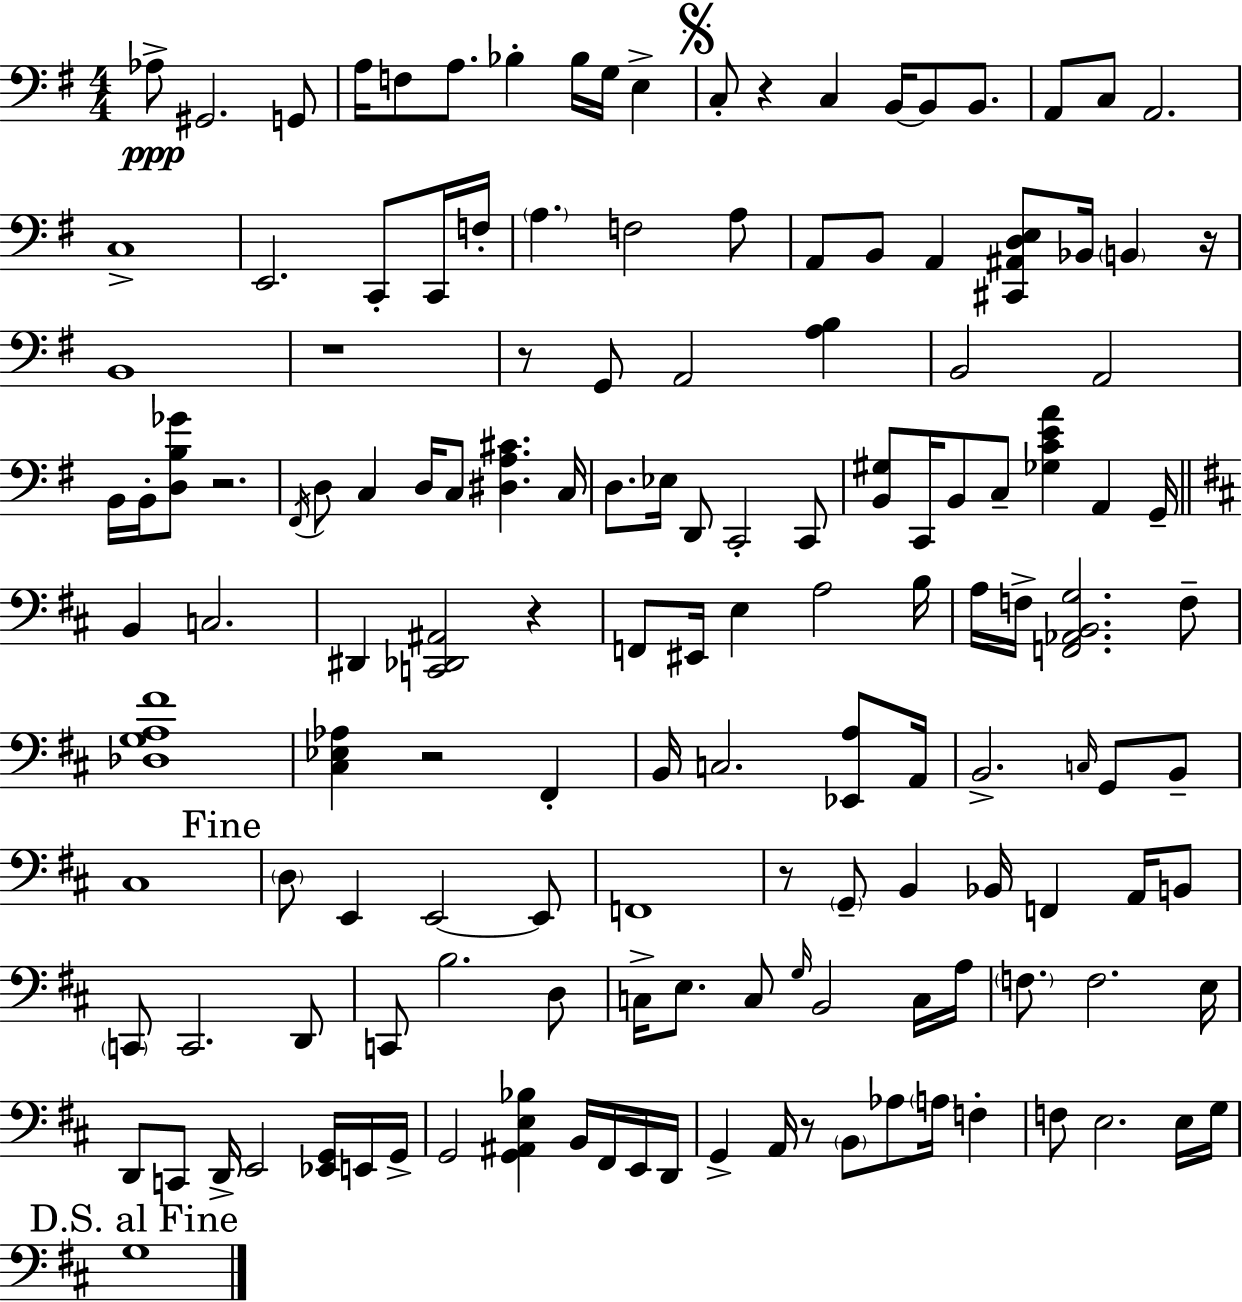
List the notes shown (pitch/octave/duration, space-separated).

Ab3/e G#2/h. G2/e A3/s F3/e A3/e. Bb3/q Bb3/s G3/s E3/q C3/e R/q C3/q B2/s B2/e B2/e. A2/e C3/e A2/h. C3/w E2/h. C2/e C2/s F3/s A3/q. F3/h A3/e A2/e B2/e A2/q [C#2,A#2,D3,E3]/e Bb2/s B2/q R/s B2/w R/w R/e G2/e A2/h [A3,B3]/q B2/h A2/h B2/s B2/s [D3,B3,Gb4]/e R/h. {F#2/s} D3/e C3/q D3/s C3/e [D#3,A3,C#4]/q. C3/s D3/e. Eb3/s D2/e C2/h C2/e [B2,G#3]/e C2/s B2/e C3/e [Gb3,C4,E4,A4]/q A2/q G2/s B2/q C3/h. D#2/q [C2,Db2,A#2]/h R/q F2/e E#2/s E3/q A3/h B3/s A3/s F3/s [F2,Ab2,B2,G3]/h. F3/e [Db3,G3,A3,F#4]/w [C#3,Eb3,Ab3]/q R/h F#2/q B2/s C3/h. [Eb2,A3]/e A2/s B2/h. {C3/s} G2/e B2/e C#3/w D3/e E2/q E2/h E2/e F2/w R/e G2/e B2/q Bb2/s F2/q A2/s B2/e C2/e C2/h. D2/e C2/e B3/h. D3/e C3/s E3/e. C3/e {G3/s} B2/h C3/s A3/s F3/e. F3/h. E3/s D2/e C2/e D2/s E2/h [Eb2,G2]/s E2/s G2/s G2/h [G2,A#2,E3,Bb3]/q B2/s F#2/s E2/s D2/s G2/q A2/s R/e B2/e Ab3/e A3/s F3/q F3/e E3/h. E3/s G3/s G3/w